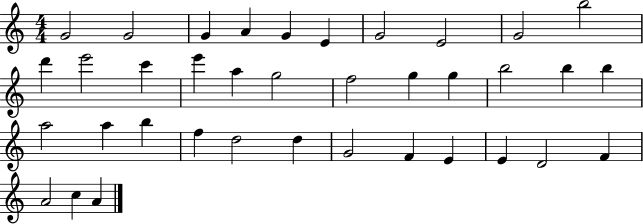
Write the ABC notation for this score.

X:1
T:
M:4/4
L:1/8
K:C
G4 G4 | G2 A2 G2 E2 | G4 E4 | G4 b4 |
d'2 e'4 c'2 | e'2 a2 g4 | f4 g2 g2 | b4 b2 b2 |
a4 a2 b2 | f2 d4 d2 | G4 F2 E2 | E2 D4 F2 |
A4 c2 A2 |]